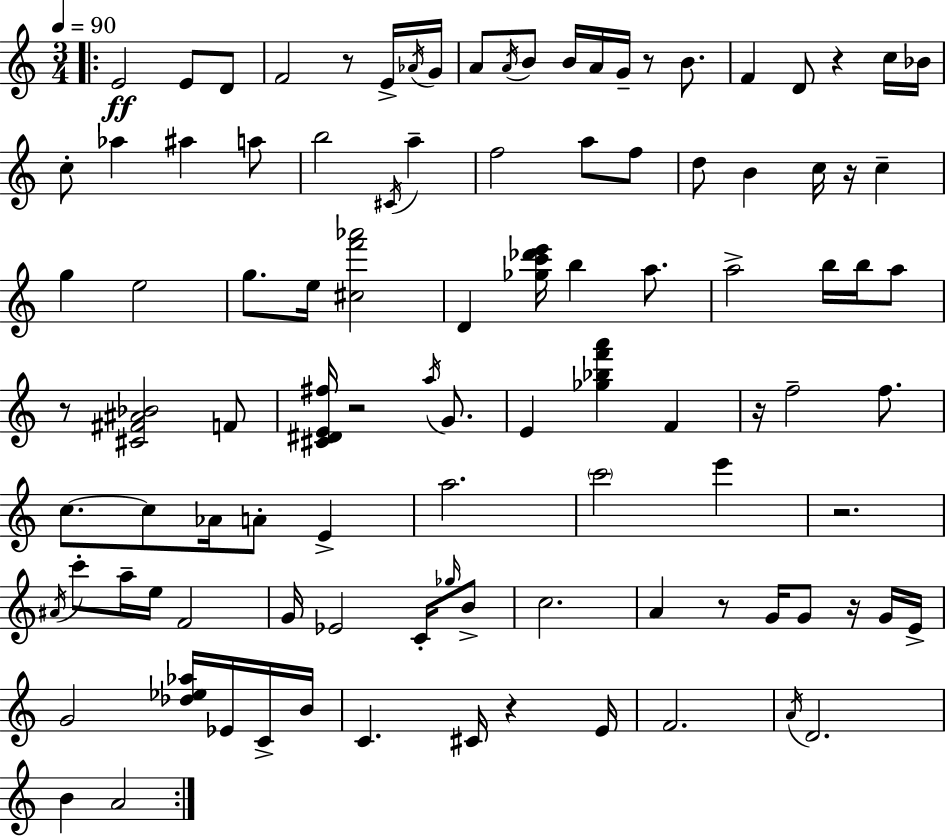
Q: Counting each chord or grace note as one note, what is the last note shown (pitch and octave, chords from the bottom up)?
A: A4